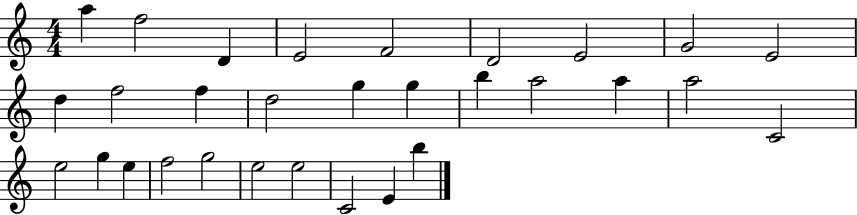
X:1
T:
M:4/4
L:1/8
K:C
a2 f4 D2 | E4 F4 | D4 E4 | G4 E4 |
d2 f4 f2 | d4 g2 g2 | b2 a4 a2 | a4 C4 |
e4 g2 e2 | f4 g4 | e4 e4 | C4 E2 b2 |]